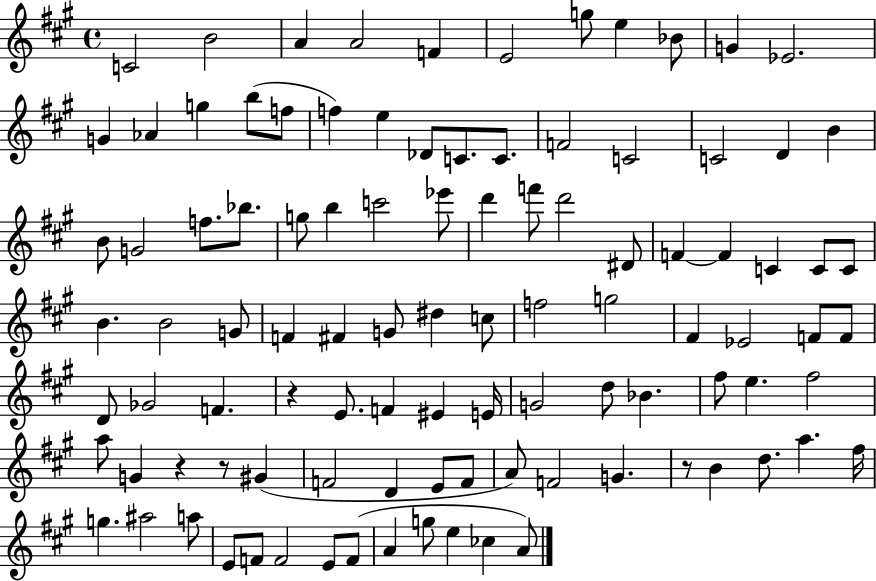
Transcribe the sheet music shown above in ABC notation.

X:1
T:
M:C
L:1/8
K:A
=C4 B4 | A2 A4 =F2 | E4 =g e2 _B | =G2 _E6 |
=G2 _A2 =g2 (b =f | =f2) e2 _D =C3/2 =C3/2 | =F4 =C4 | =C4 D2 B2 |
B =G4 =f3/2 _b3/2 | =g b2 =c'4 _e' | d'2 =f' d'4 ^D | =F2- =F2 =C2 =C =C |
B3 B4 =G | =F2 ^F2 =G ^d2 =c | =f4 =g4 | F2 _E4 =F =F |
D _G4 =F3 | z2 E3/2 =F2 ^E2 =E/2 | =G4 d _B3 | f e3 f4 |
a =G2 z2 z (^G2 | =F4 D2 E =F | A) =F4 =G3 | z B2 d3/2 a3 f/2 |
=g3 ^a4 =a | E =F =F4 E (=F | A2 =g e2 _c2 A) |]